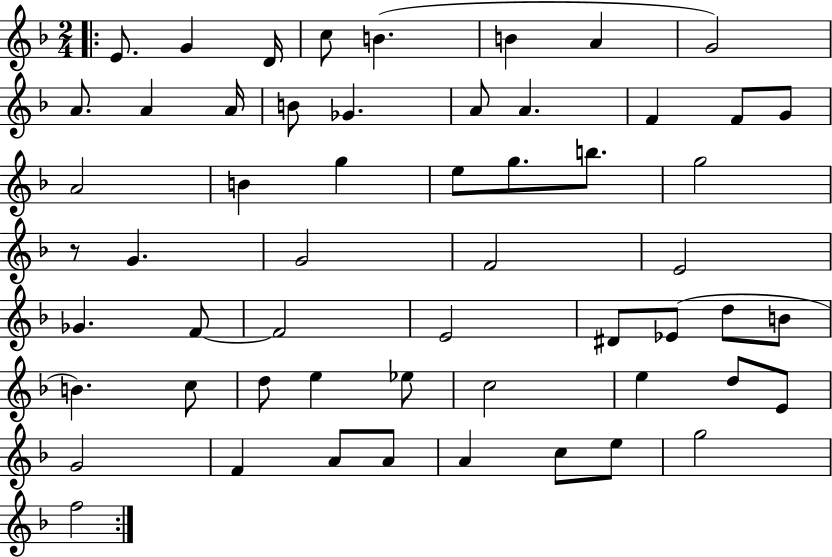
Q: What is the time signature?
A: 2/4